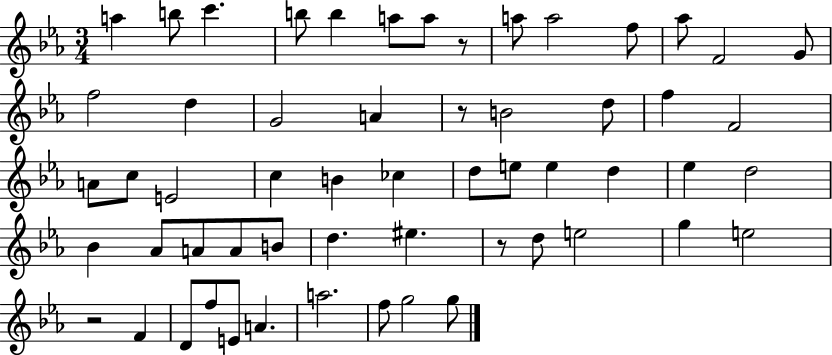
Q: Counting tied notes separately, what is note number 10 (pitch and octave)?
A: F5